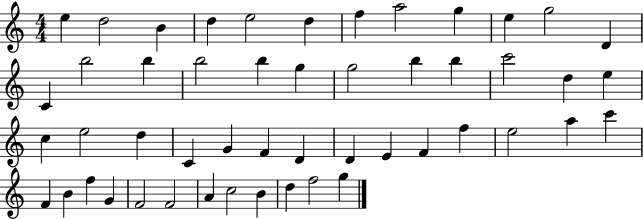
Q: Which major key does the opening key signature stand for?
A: C major